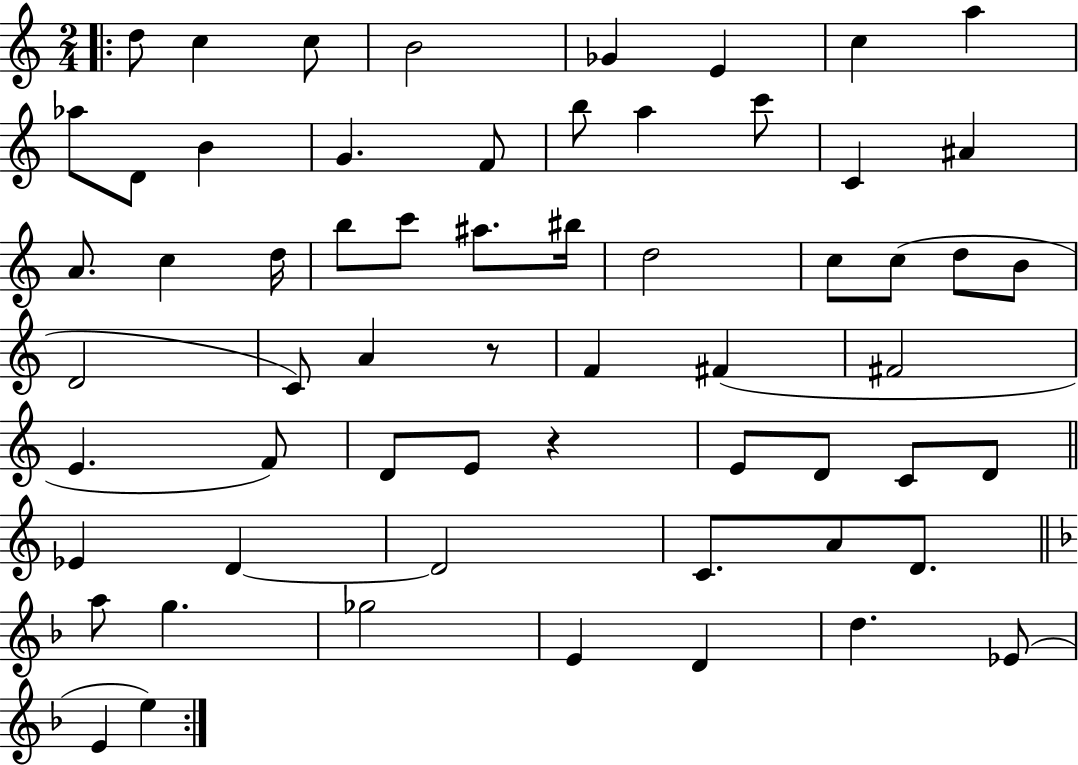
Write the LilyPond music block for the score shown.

{
  \clef treble
  \numericTimeSignature
  \time 2/4
  \key c \major
  \repeat volta 2 { \bar ".|:" d''8 c''4 c''8 | b'2 | ges'4 e'4 | c''4 a''4 | \break aes''8 d'8 b'4 | g'4. f'8 | b''8 a''4 c'''8 | c'4 ais'4 | \break a'8. c''4 d''16 | b''8 c'''8 ais''8. bis''16 | d''2 | c''8 c''8( d''8 b'8 | \break d'2 | c'8) a'4 r8 | f'4 fis'4( | fis'2 | \break e'4. f'8) | d'8 e'8 r4 | e'8 d'8 c'8 d'8 | \bar "||" \break \key c \major ees'4 d'4~ | d'2 | c'8. a'8 d'8. | \bar "||" \break \key d \minor a''8 g''4. | ges''2 | e'4 d'4 | d''4. ees'8( | \break e'4 e''4) | }
}